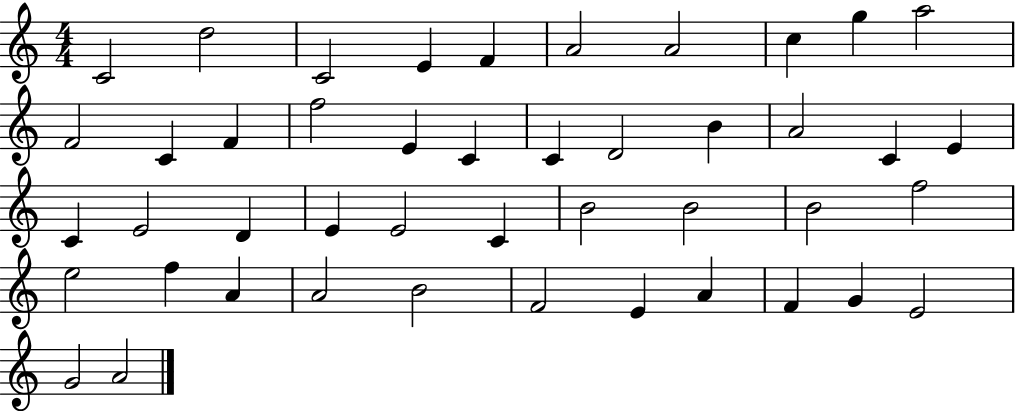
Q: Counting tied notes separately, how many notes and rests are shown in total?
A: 45